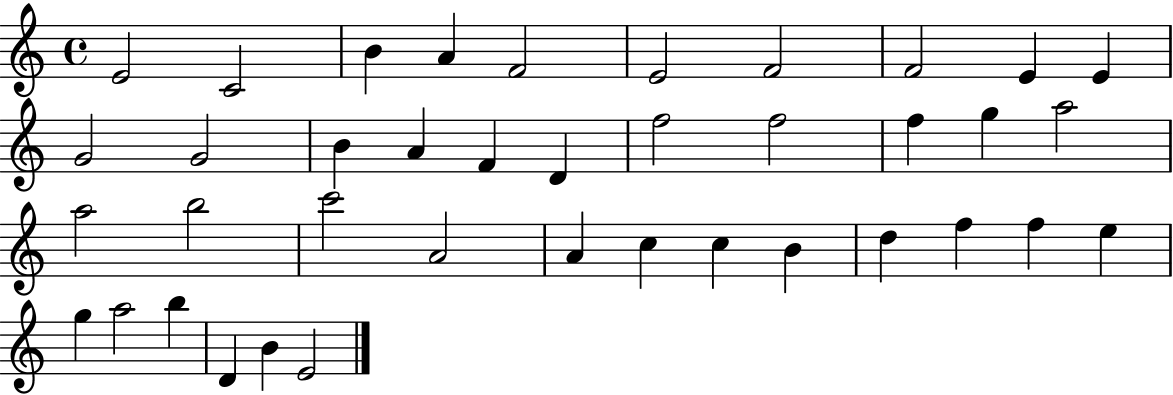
X:1
T:
M:C
L:1/8
K:C
E4 C4 | B2 A2 F4 | E4 F4 | F4 E2 E2 |
G4 G4 | B2 A2 F2 D2 | f4 f4 | f2 g2 a4 |
a4 b4 | c'4 A4 | A2 c2 c2 B2 | d2 f2 f2 e2 |
g2 a4 b2 | D2 B2 E4 |]